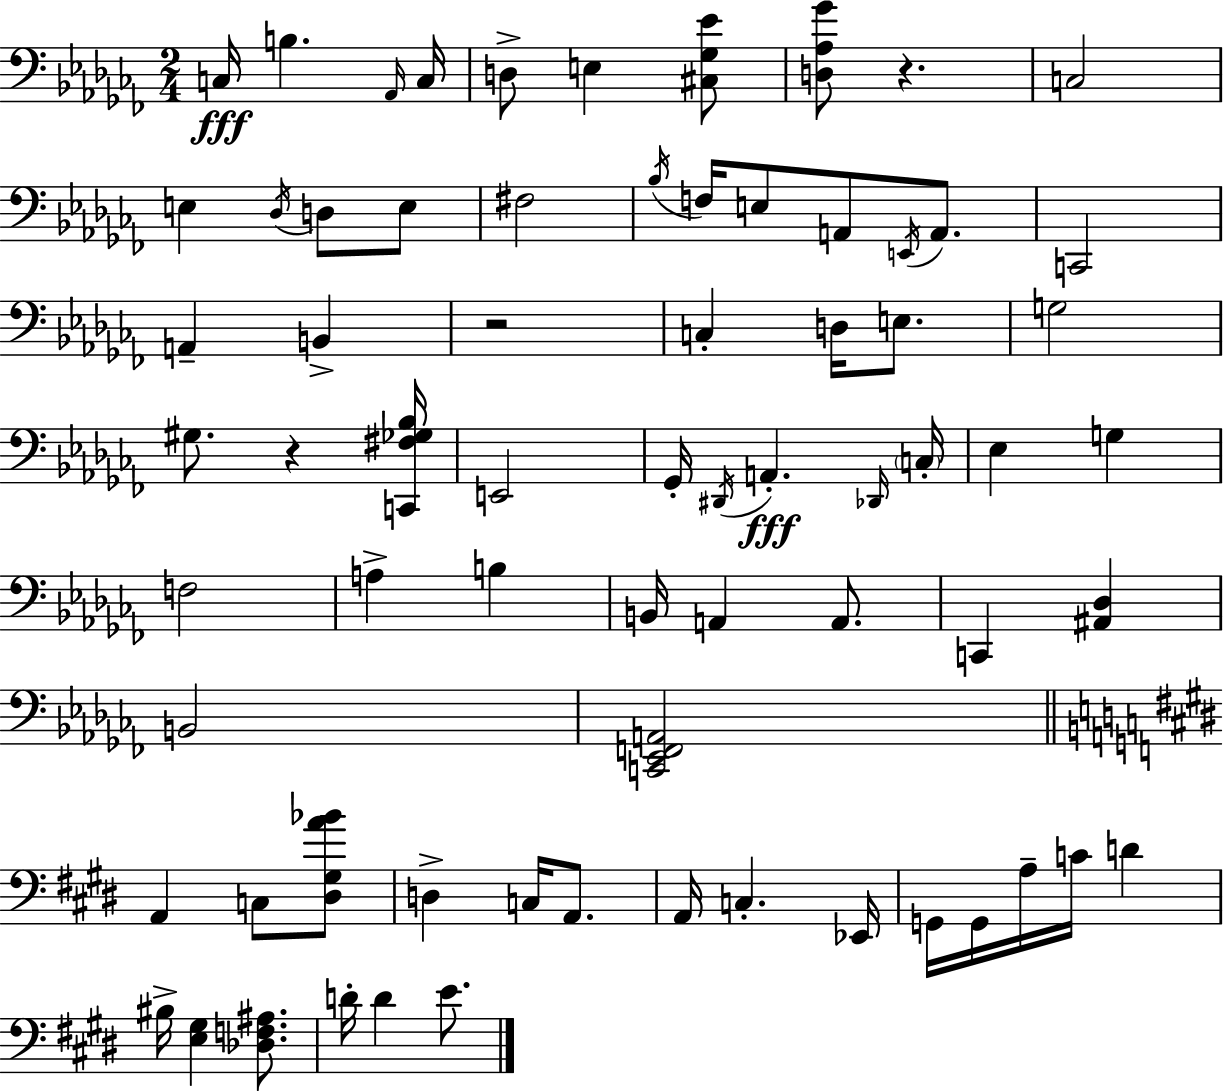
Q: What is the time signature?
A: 2/4